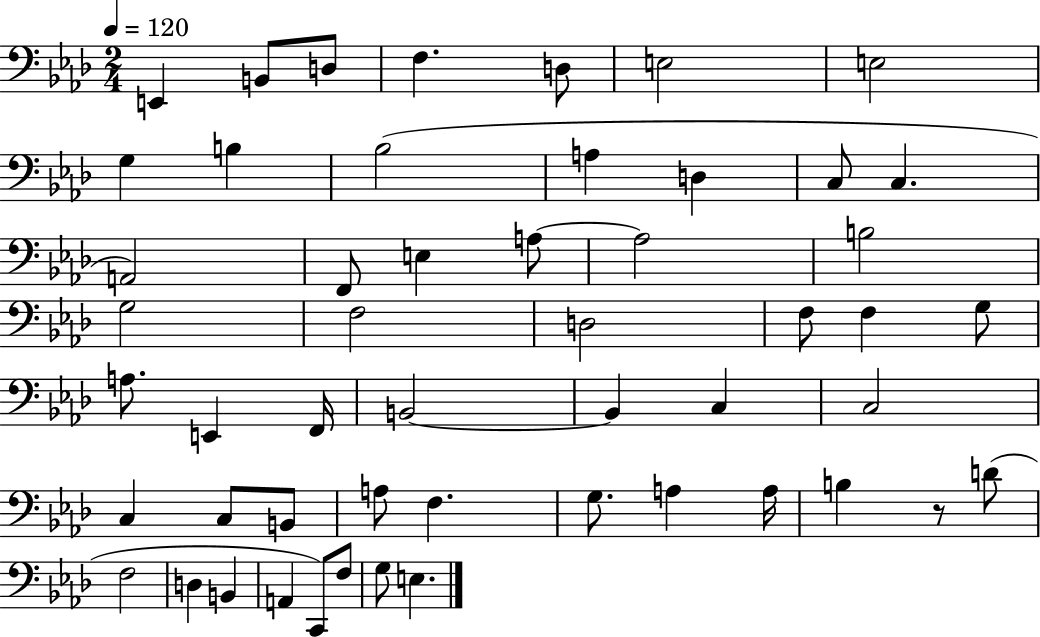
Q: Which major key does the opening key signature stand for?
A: Ab major